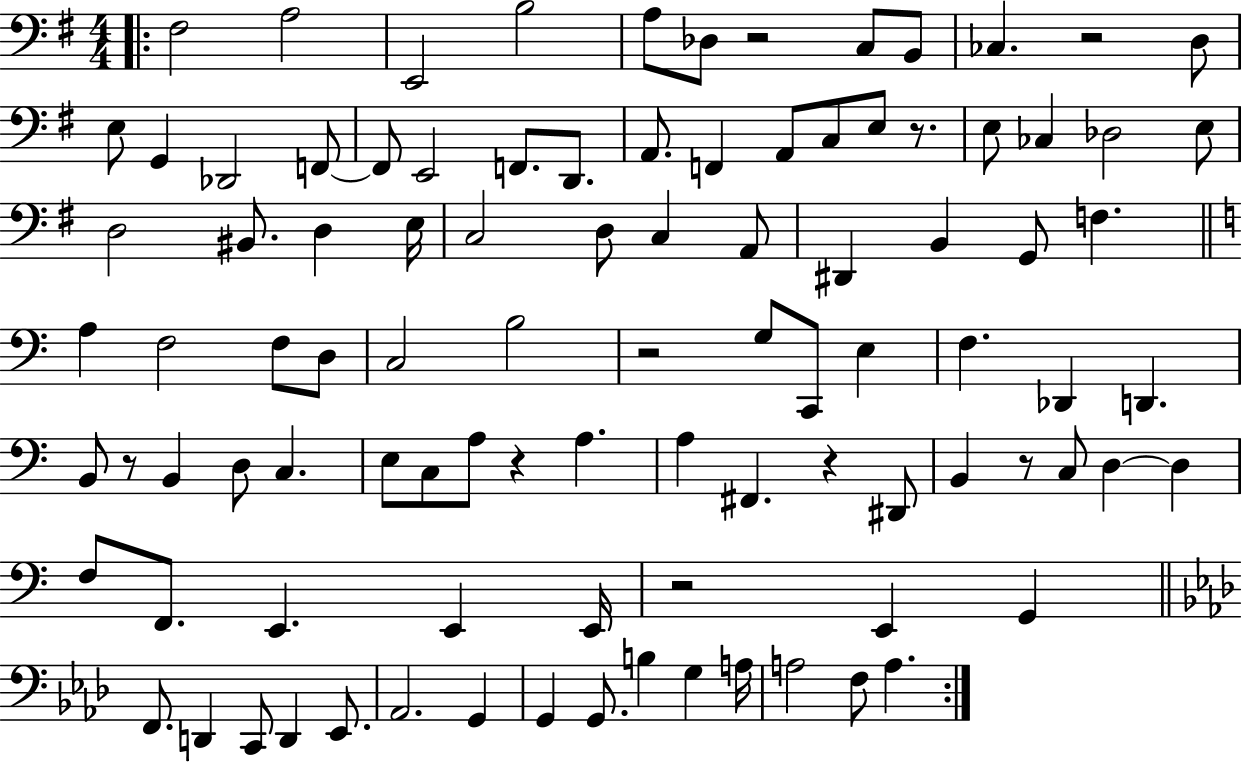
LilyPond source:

{
  \clef bass
  \numericTimeSignature
  \time 4/4
  \key g \major
  \repeat volta 2 { \bar ".|:" fis2 a2 | e,2 b2 | a8 des8 r2 c8 b,8 | ces4. r2 d8 | \break e8 g,4 des,2 f,8~ | f,8 e,2 f,8. d,8. | a,8. f,4 a,8 c8 e8 r8. | e8 ces4 des2 e8 | \break d2 bis,8. d4 e16 | c2 d8 c4 a,8 | dis,4 b,4 g,8 f4. | \bar "||" \break \key c \major a4 f2 f8 d8 | c2 b2 | r2 g8 c,8 e4 | f4. des,4 d,4. | \break b,8 r8 b,4 d8 c4. | e8 c8 a8 r4 a4. | a4 fis,4. r4 dis,8 | b,4 r8 c8 d4~ d4 | \break f8 f,8. e,4. e,4 e,16 | r2 e,4 g,4 | \bar "||" \break \key aes \major f,8. d,4 c,8 d,4 ees,8. | aes,2. g,4 | g,4 g,8. b4 g4 a16 | a2 f8 a4. | \break }
}